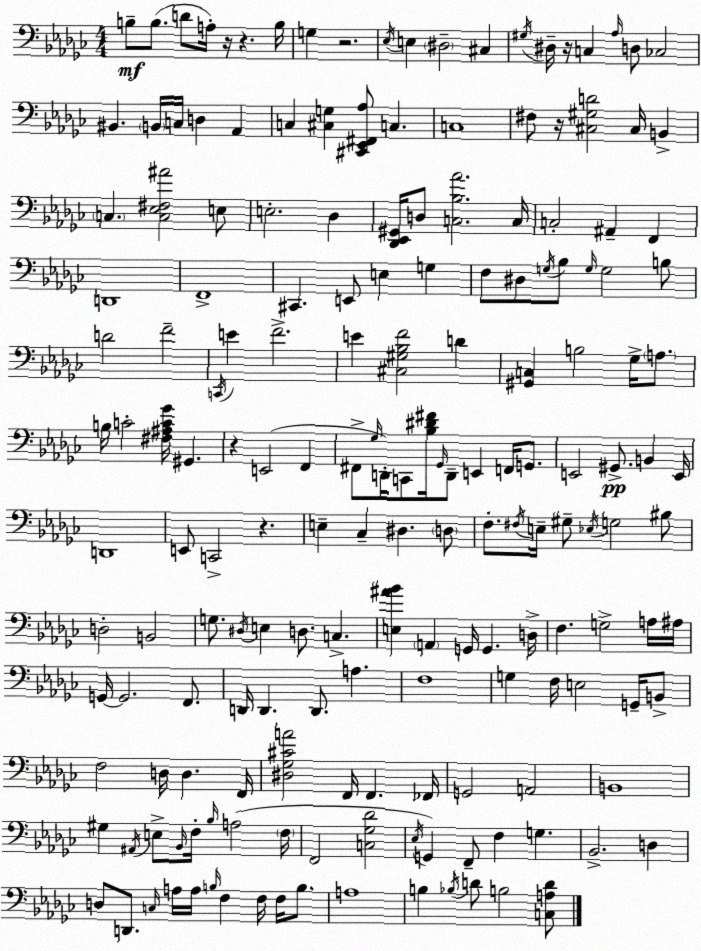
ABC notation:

X:1
T:
M:4/4
L:1/8
K:Ebm clef=bass
!mf!!tenuto!=B, (=B,3/2 =D .=A,/2) z/2 z3 =B,/2 | =G,2 z6 | {/E,/2} =E,2 !tenuto!^D,4 ^C,2 | {/^G,/2} !tenuto!^D,/2 z/2 =C,2 {A,/2} =D, _C,4 |
^B,,3 =B,,/2 =C,/2 =D,2 A,,2 | =C,2 [^C,=G,]2 [^C,,E,,^F,,A,] =C,3 | =C,8 | ^F, z/2 [^C,^G,=D]4 ^C,/2 !accent!=B,,2 |
=C,3 [=C,E,^F,^A]4 =E, | .=E,6 D,2 | [D,,E,,^G,,]/2 =D, [=C,B,A]6 =C,/2 | .=C,4 !tenuto!^A,,2 F,,2 |
=D,,8 | !accent!F,,8 | ^C,,3 =E,, =E,2 =G,2 | F, ^D, {/=G,/2} B, {=G,/2} =G,4 =B, |
=D4 !tenuto!F4 | {/=C,,/2} =E2 !accent!F6 | =E2 [^C,^G,B,F]4 =D2 | [^G,,=C,]2 =B,4 !accent!_G,/2 =A,3/2 |
=B,/2 .=C4 [^F,^A,=CG]/2 ^G,,3 | z2 (=E,,4 F,,2 | !accent!^F,, {G,/2} .=D,,/2) =C,, [B,^D^F]/2 {G,,/2} !tenuto!=D,, =E,,2 =F,,/2 =G,,3/2 | =E,,4 !pp!!accent!^G,,3/2 =B,,2 =E,,/2 |
=D,,8 | =E,, !accent!=C,,4 z3 | !tenuto!=E,2 !tenuto!C,2 ^D,3 =D, | .F,3/2 {/^F,/2} !tenuto!=E,/2 !tenuto!^G, {/_E,/2} =G,4 ^B, |
.=D,4 =B,,4 | =G,3/2 {/^D,/2} =E,2 =D,3/2 !accent!=C,3 | [=E,^AB]2 =A,,2 =G,,/2 =G,,3 !accent!=D,/2 | F,3 !accent!=G,4 =A,/2 ^A,/2 |
=G,,/2- =G,,6 F,,3/2 | =D,,/2 =D,,3 =D,,3/2 =A,3 | F,8 | =G,2 F,/2 =E,4 !tenuto!=G,,/2 !accent!=B,, |
F,4 =D,/2 =D,3 F,,/2 | [^D,G,^C=A]4 F,,/2 F,,3 _F,,/2 | =G,,4 =A,,4 | =B,,8 |
^G,2 {/^A,,/2} !accent!=E, {B,,/2} .F,/2 {B,/2} (=A,4 F,/2 | F,,4 [=C,G,D]4 | {/E,/2} =G,,2) !tenuto!F,, F,2 =G,3 | !accent!B,,6 =D,2 |
=D, =D,,3/2 {=C,/2} =A,/2 =A,/2 {=B,/2} F,2 F,/2 F,/2 =B,3/2 | =A,8 | =B,2 {/_B,/2} =D =B,4 [=C,=A,=D] |]